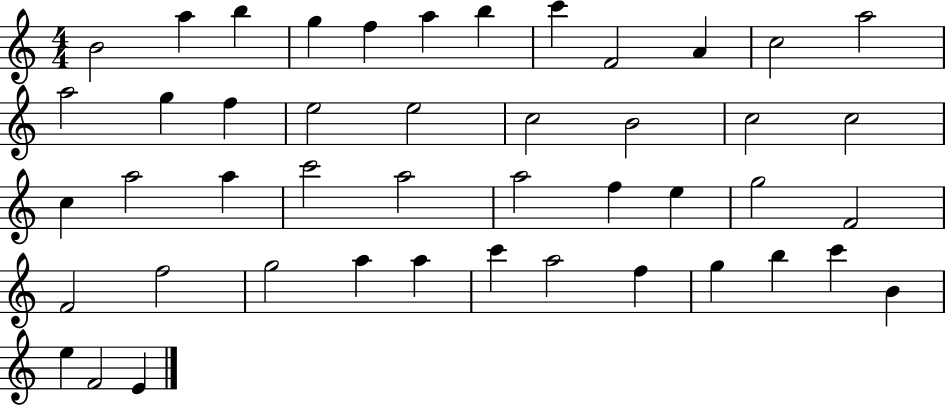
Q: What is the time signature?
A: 4/4